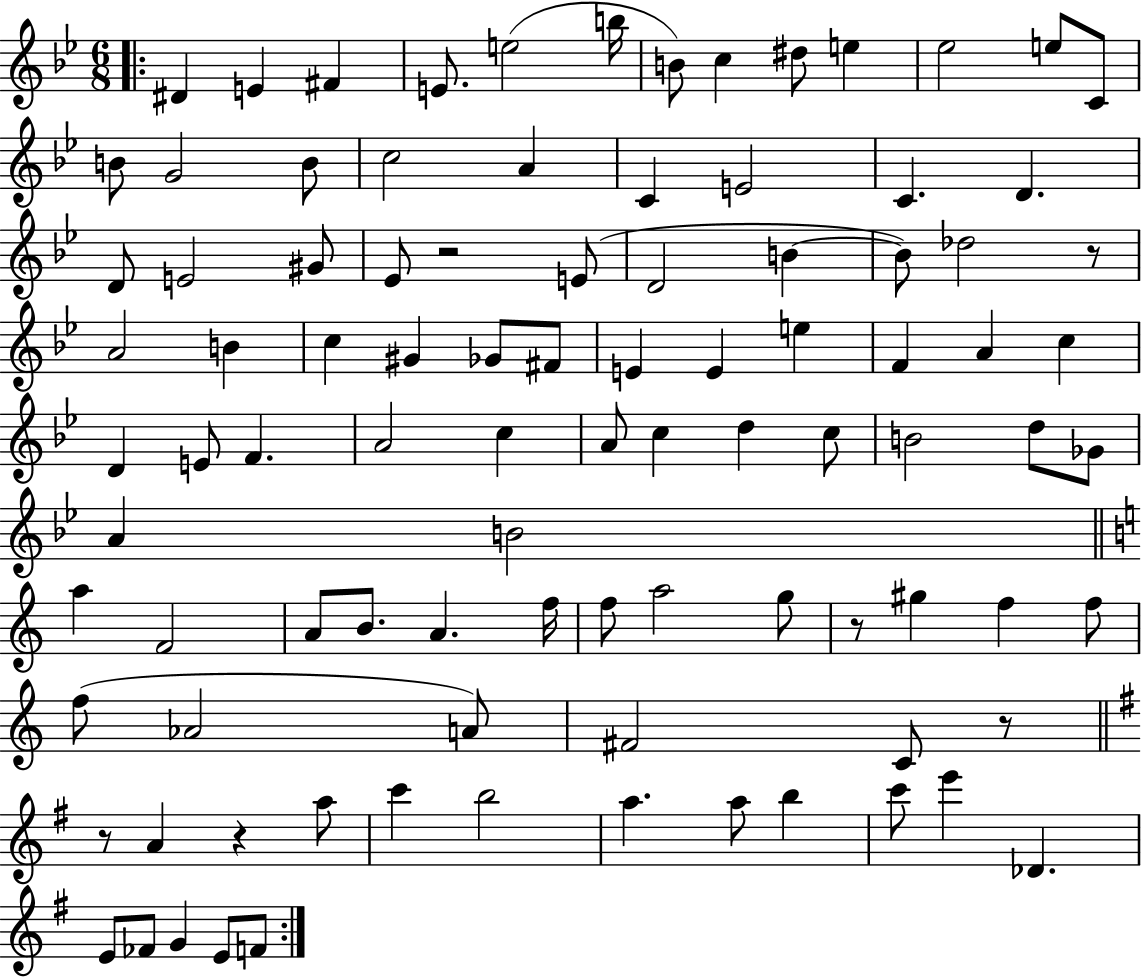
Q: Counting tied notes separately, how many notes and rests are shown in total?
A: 95